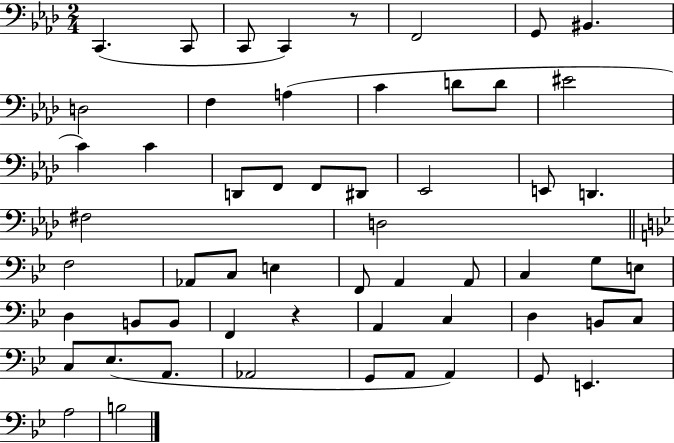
C2/q. C2/e C2/e C2/q R/e F2/h G2/e B#2/q. D3/h F3/q A3/q C4/q D4/e D4/e E#4/h C4/q C4/q D2/e F2/e F2/e D#2/e Eb2/h E2/e D2/q. F#3/h D3/h F3/h Ab2/e C3/e E3/q F2/e A2/q A2/e C3/q G3/e E3/e D3/q B2/e B2/e F2/q R/q A2/q C3/q D3/q B2/e C3/e C3/e Eb3/e. A2/e. Ab2/h G2/e A2/e A2/q G2/e E2/q. A3/h B3/h